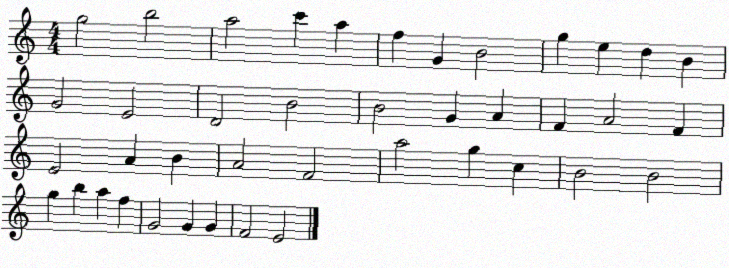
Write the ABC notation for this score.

X:1
T:
M:4/4
L:1/8
K:C
g4 b4 | a4 c'2 a2 | f2 G2 B4 | g2 e2 d2 B2 |
G4 E4 | D4 B4 | B4 G2 A2 | F2 A4 F2 |
E4 A2 B2 | A4 F4 | a4 g2 c2 | B4 B4 |
g2 b2 a2 f2 | G4 G2 G2 | F4 E4 |]